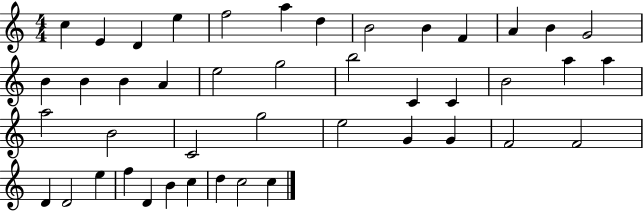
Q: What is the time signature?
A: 4/4